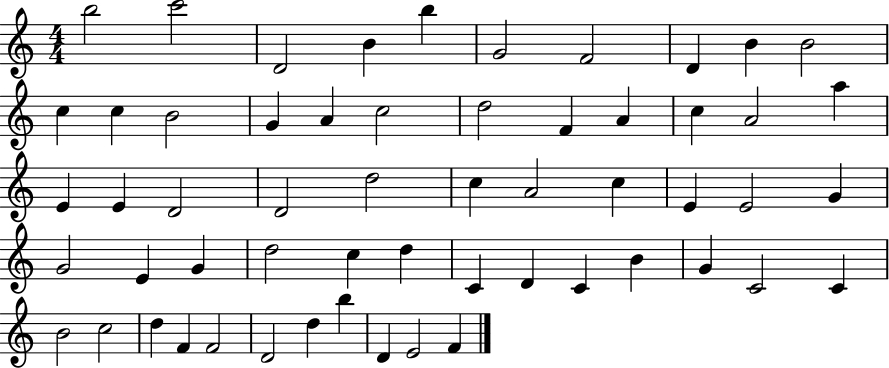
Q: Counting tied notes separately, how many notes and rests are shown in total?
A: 57